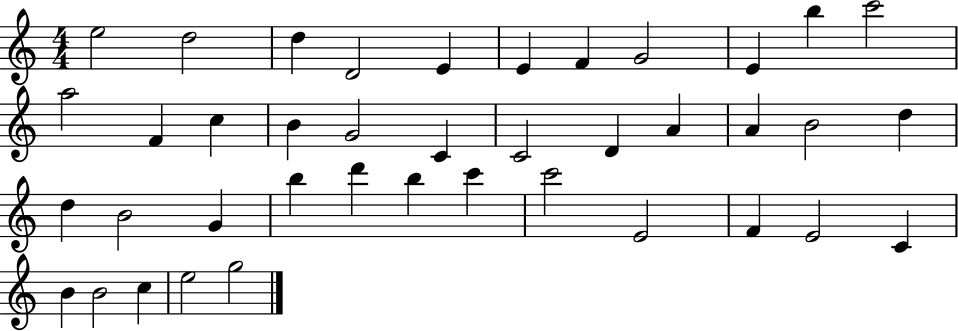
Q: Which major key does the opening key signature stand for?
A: C major